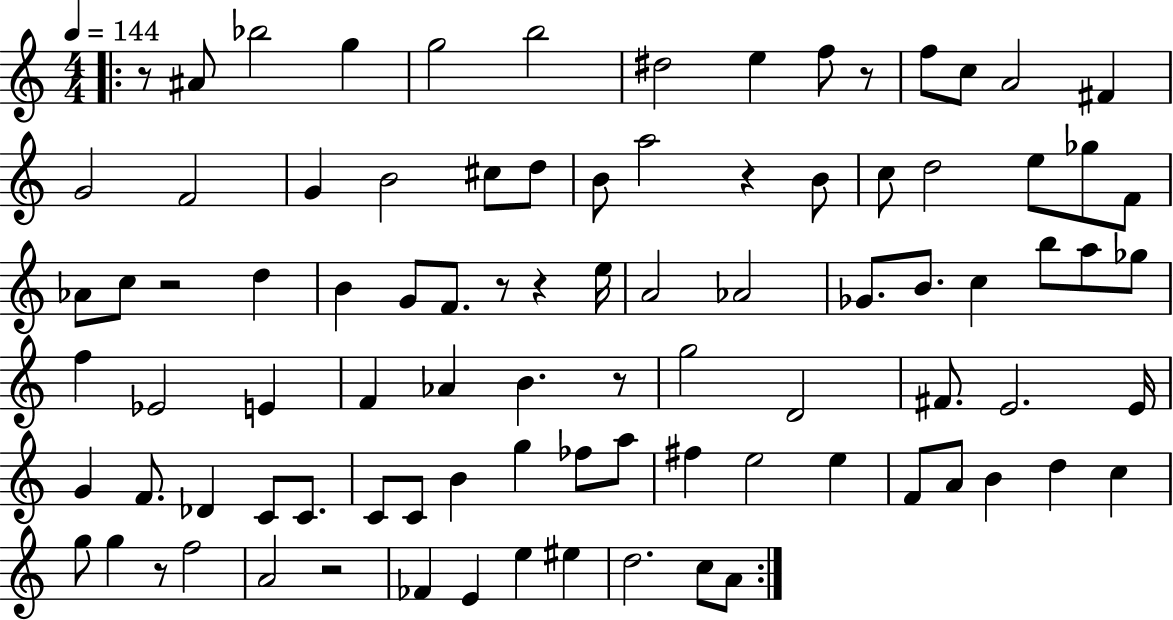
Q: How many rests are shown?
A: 9